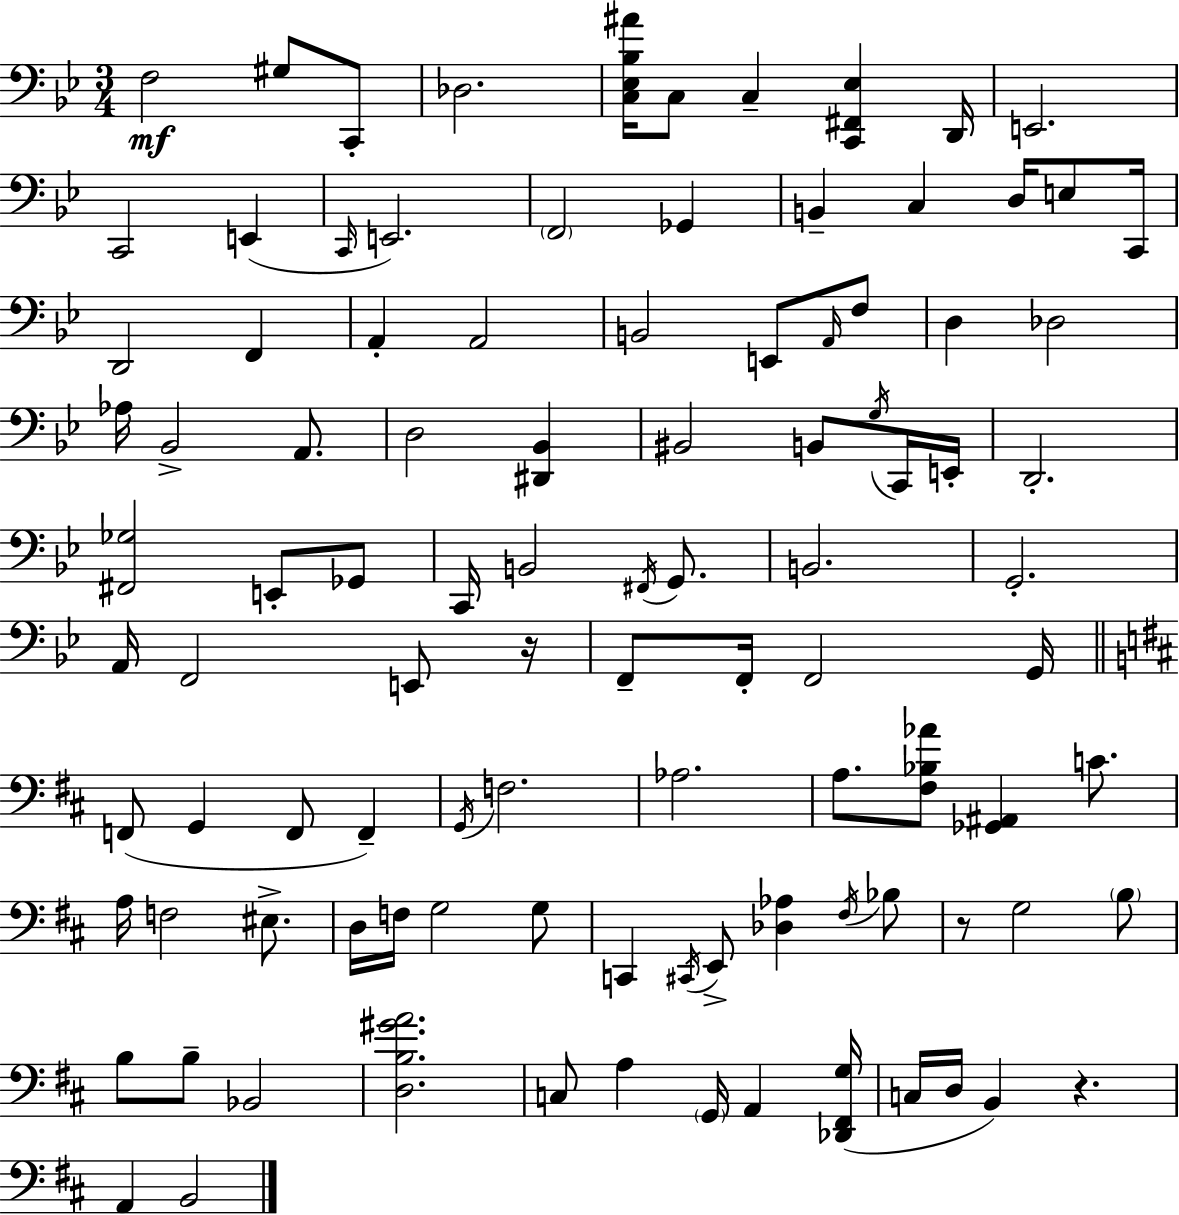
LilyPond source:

{
  \clef bass
  \numericTimeSignature
  \time 3/4
  \key bes \major
  f2\mf gis8 c,8-. | des2. | <c ees bes ais'>16 c8 c4-- <c, fis, ees>4 d,16 | e,2. | \break c,2 e,4( | \grace { c,16 } e,2.) | \parenthesize f,2 ges,4 | b,4-- c4 d16 e8 c,16 | \break d,2 f,4 | a,4-. a,2 | b,2 e,8 \grace { a,16 } f8 | d4 des2 | \break aes16 bes,2-> a,8. | d2 <dis, bes,>4 | bis,2 b,8 \acciaccatura { g16 } c,16 e,16-. | d,2.-. | \break <fis, ges>2 e,8-. ges,8 | c,16 b,2 \acciaccatura { fis,16 } g,8. | b,2. | g,2.-. | \break a,16 f,2 e,8 r16 | f,8-- f,16-. f,2 g,16 | \bar "||" \break \key b \minor f,8( g,4 f,8 f,4--) | \acciaccatura { g,16 } f2. | aes2. | a8. <fis bes aes'>8 <ges, ais,>4 c'8. | \break a16 f2 eis8.-> | d16 f16 g2 g8 | c,4 \acciaccatura { cis,16 } e,8-> <des aes>4 \acciaccatura { fis16 } bes8 | r8 g2 \parenthesize b8 | \break b8 b8-- bes,2 | <d b gis' a'>2. | c8 a4 \parenthesize g,16 a,4 <des, fis, g>16( | c16 d16 b,4) r4. | \break a,4 b,2 | \bar "|."
}